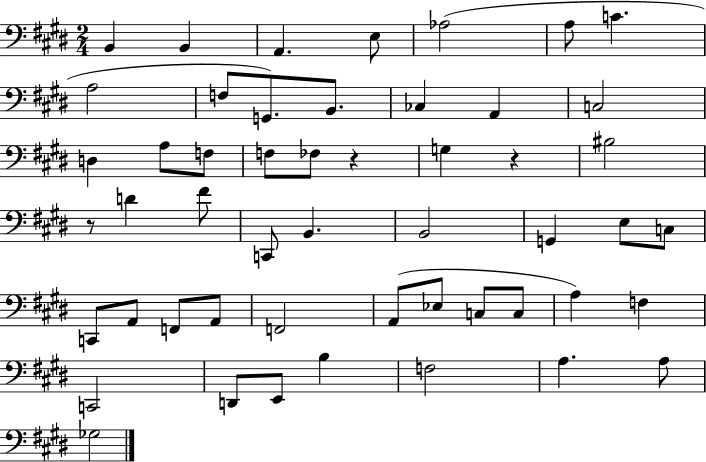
B2/q B2/q A2/q. E3/e Ab3/h A3/e C4/q. A3/h F3/e G2/e. B2/e. Cb3/q A2/q C3/h D3/q A3/e F3/e F3/e Fb3/e R/q G3/q R/q B#3/h R/e D4/q F#4/e C2/e B2/q. B2/h G2/q E3/e C3/e C2/e A2/e F2/e A2/e F2/h A2/e Eb3/e C3/e C3/e A3/q F3/q C2/h D2/e E2/e B3/q F3/h A3/q. A3/e Gb3/h